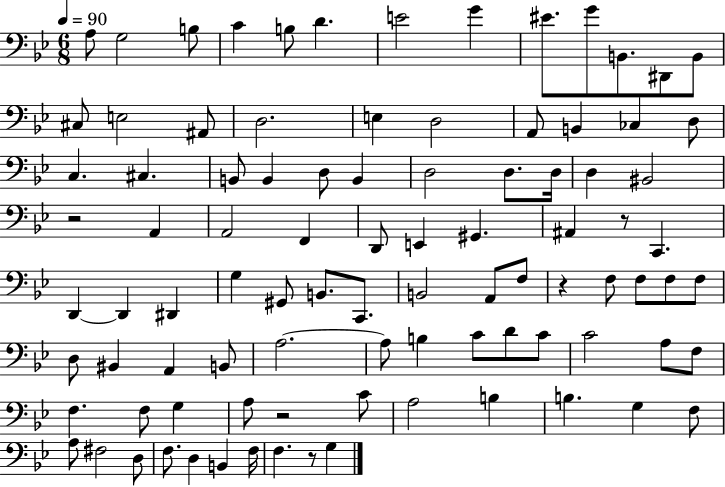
{
  \clef bass
  \numericTimeSignature
  \time 6/8
  \key bes \major
  \tempo 4 = 90
  a8 g2 b8 | c'4 b8 d'4. | e'2 g'4 | eis'8. g'8 b,8. dis,8 b,8 | \break cis8 e2 ais,8 | d2. | e4 d2 | a,8 b,4 ces4 d8 | \break c4. cis4. | b,8 b,4 d8 b,4 | d2 d8. d16 | d4 bis,2 | \break r2 a,4 | a,2 f,4 | d,8 e,4 gis,4. | ais,4 r8 c,4. | \break d,4~ d,4 dis,4 | g4 gis,8 b,8. c,8. | b,2 a,8 f8 | r4 f8 f8 f8 f8 | \break d8 bis,4 a,4 b,8 | a2.~ | a8 b4 c'8 d'8 c'8 | c'2 a8 f8 | \break f4. f8 g4 | a8 r2 c'8 | a2 b4 | b4. g4 f8 | \break a8 fis2 d8 | f8. d4 b,4 f16 | f4. r8 g4 | \bar "|."
}